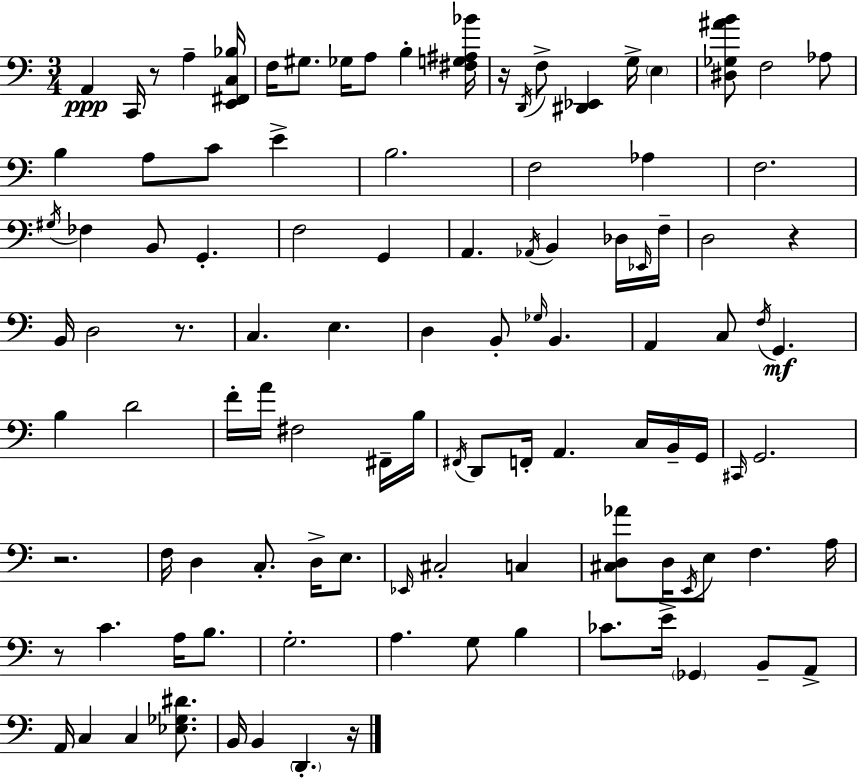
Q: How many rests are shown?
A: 7